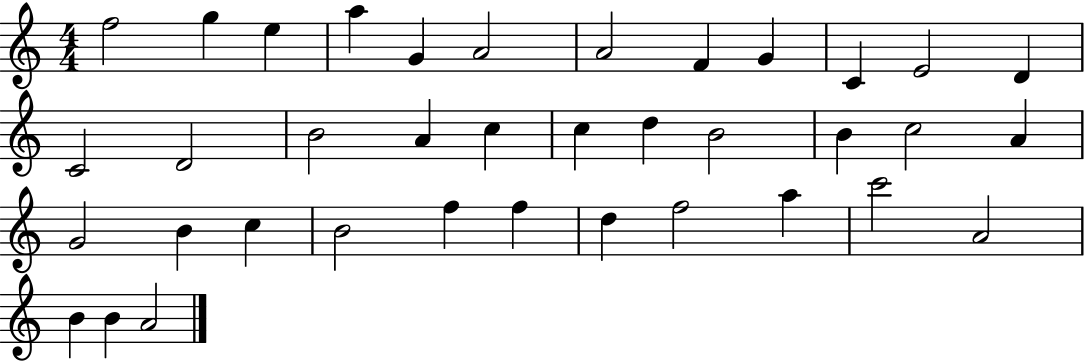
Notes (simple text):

F5/h G5/q E5/q A5/q G4/q A4/h A4/h F4/q G4/q C4/q E4/h D4/q C4/h D4/h B4/h A4/q C5/q C5/q D5/q B4/h B4/q C5/h A4/q G4/h B4/q C5/q B4/h F5/q F5/q D5/q F5/h A5/q C6/h A4/h B4/q B4/q A4/h